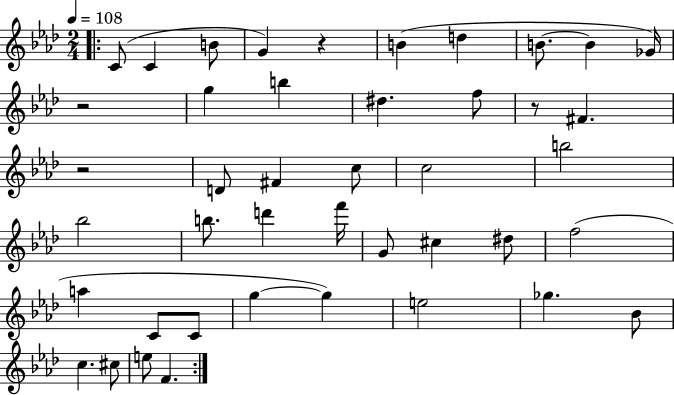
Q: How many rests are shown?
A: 4